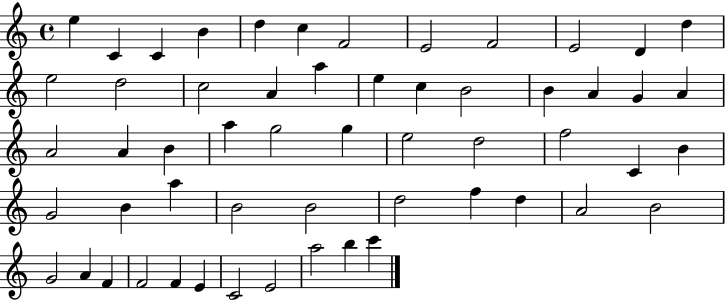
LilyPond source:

{
  \clef treble
  \time 4/4
  \defaultTimeSignature
  \key c \major
  e''4 c'4 c'4 b'4 | d''4 c''4 f'2 | e'2 f'2 | e'2 d'4 d''4 | \break e''2 d''2 | c''2 a'4 a''4 | e''4 c''4 b'2 | b'4 a'4 g'4 a'4 | \break a'2 a'4 b'4 | a''4 g''2 g''4 | e''2 d''2 | f''2 c'4 b'4 | \break g'2 b'4 a''4 | b'2 b'2 | d''2 f''4 d''4 | a'2 b'2 | \break g'2 a'4 f'4 | f'2 f'4 e'4 | c'2 e'2 | a''2 b''4 c'''4 | \break \bar "|."
}